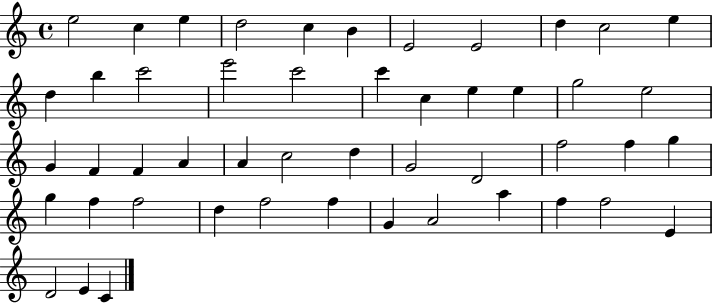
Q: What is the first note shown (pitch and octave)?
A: E5